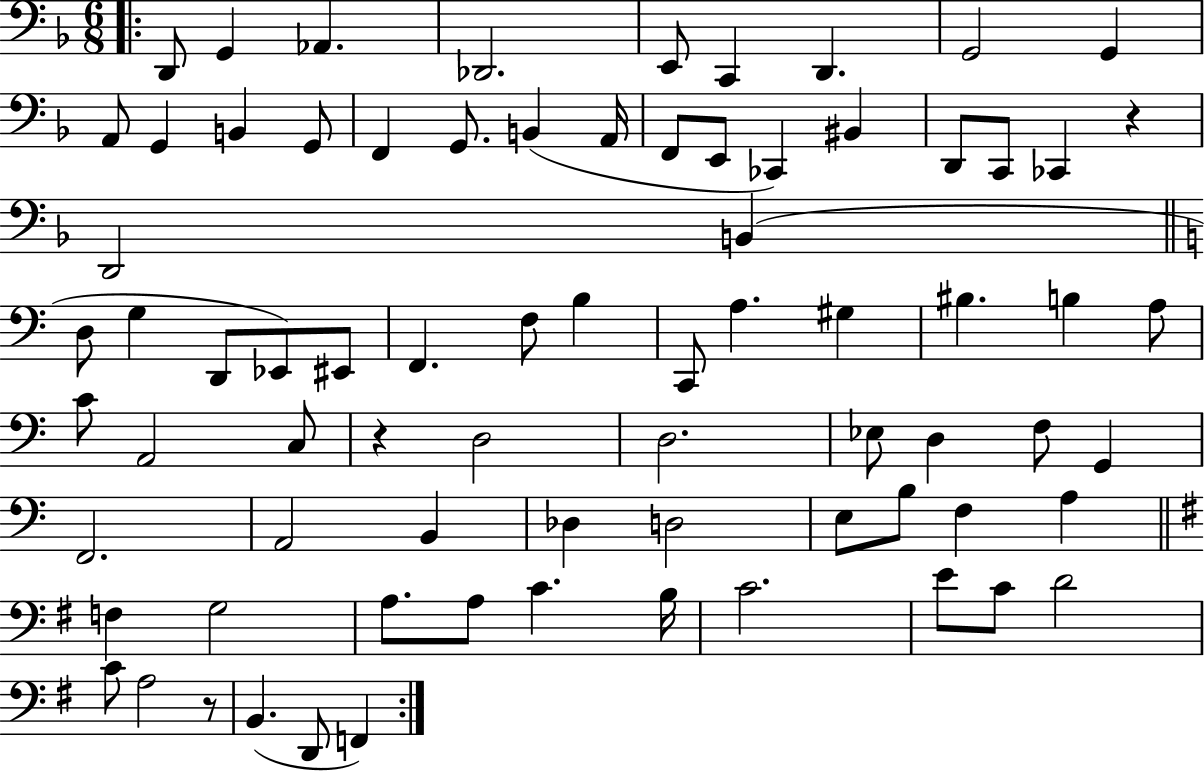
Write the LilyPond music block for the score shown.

{
  \clef bass
  \numericTimeSignature
  \time 6/8
  \key f \major
  \repeat volta 2 { \bar ".|:" d,8 g,4 aes,4. | des,2. | e,8 c,4 d,4. | g,2 g,4 | \break a,8 g,4 b,4 g,8 | f,4 g,8. b,4( a,16 | f,8 e,8 ces,4) bis,4 | d,8 c,8 ces,4 r4 | \break d,2 b,4( | \bar "||" \break \key c \major d8 g4 d,8 ees,8) eis,8 | f,4. f8 b4 | c,8 a4. gis4 | bis4. b4 a8 | \break c'8 a,2 c8 | r4 d2 | d2. | ees8 d4 f8 g,4 | \break f,2. | a,2 b,4 | des4 d2 | e8 b8 f4 a4 | \break \bar "||" \break \key g \major f4 g2 | a8. a8 c'4. b16 | c'2. | e'8 c'8 d'2 | \break c'8 a2 r8 | b,4.( d,8 f,4) | }
}